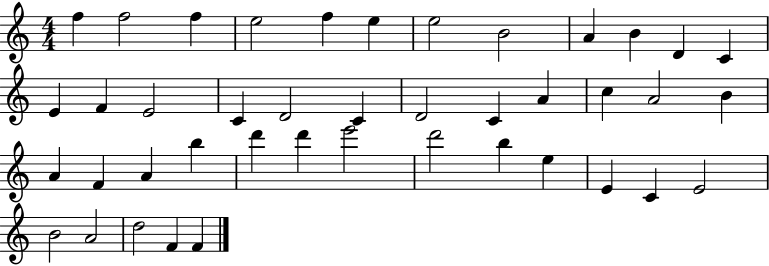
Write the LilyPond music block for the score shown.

{
  \clef treble
  \numericTimeSignature
  \time 4/4
  \key c \major
  f''4 f''2 f''4 | e''2 f''4 e''4 | e''2 b'2 | a'4 b'4 d'4 c'4 | \break e'4 f'4 e'2 | c'4 d'2 c'4 | d'2 c'4 a'4 | c''4 a'2 b'4 | \break a'4 f'4 a'4 b''4 | d'''4 d'''4 e'''2 | d'''2 b''4 e''4 | e'4 c'4 e'2 | \break b'2 a'2 | d''2 f'4 f'4 | \bar "|."
}